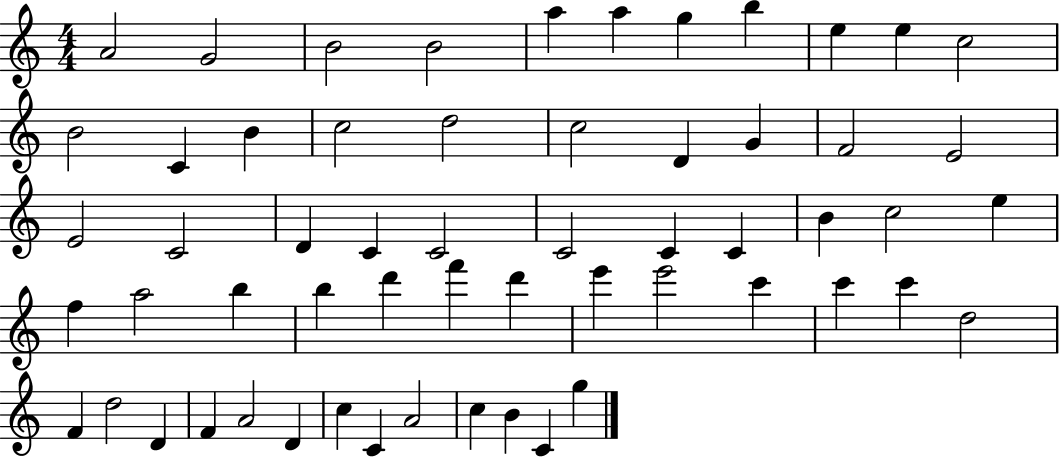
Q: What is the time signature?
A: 4/4